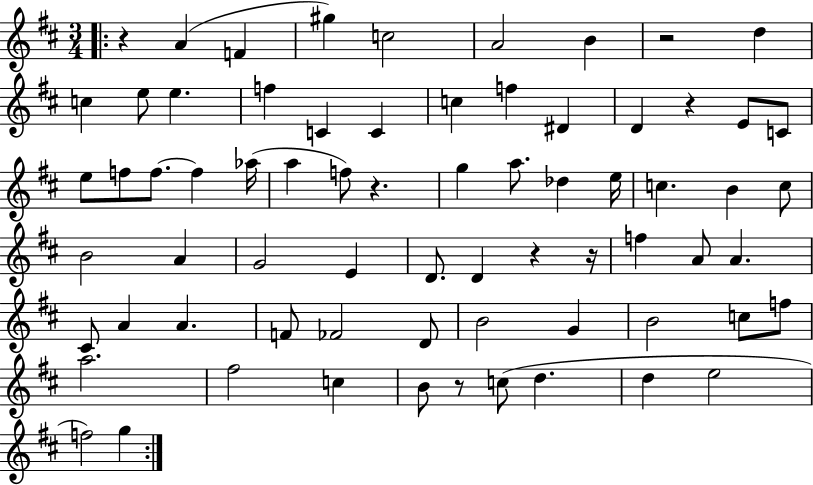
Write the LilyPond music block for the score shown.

{
  \clef treble
  \numericTimeSignature
  \time 3/4
  \key d \major
  \repeat volta 2 { \bar ".|:" r4 a'4( f'4 | gis''4) c''2 | a'2 b'4 | r2 d''4 | \break c''4 e''8 e''4. | f''4 c'4 c'4 | c''4 f''4 dis'4 | d'4 r4 e'8 c'8 | \break e''8 f''8 f''8.~ f''4 aes''16( | a''4 f''8) r4. | g''4 a''8. des''4 e''16 | c''4. b'4 c''8 | \break b'2 a'4 | g'2 e'4 | d'8. d'4 r4 r16 | f''4 a'8 a'4. | \break cis'8 a'4 a'4. | f'8 fes'2 d'8 | b'2 g'4 | b'2 c''8 f''8 | \break a''2. | fis''2 c''4 | b'8 r8 c''8( d''4. | d''4 e''2 | \break f''2) g''4 | }
}